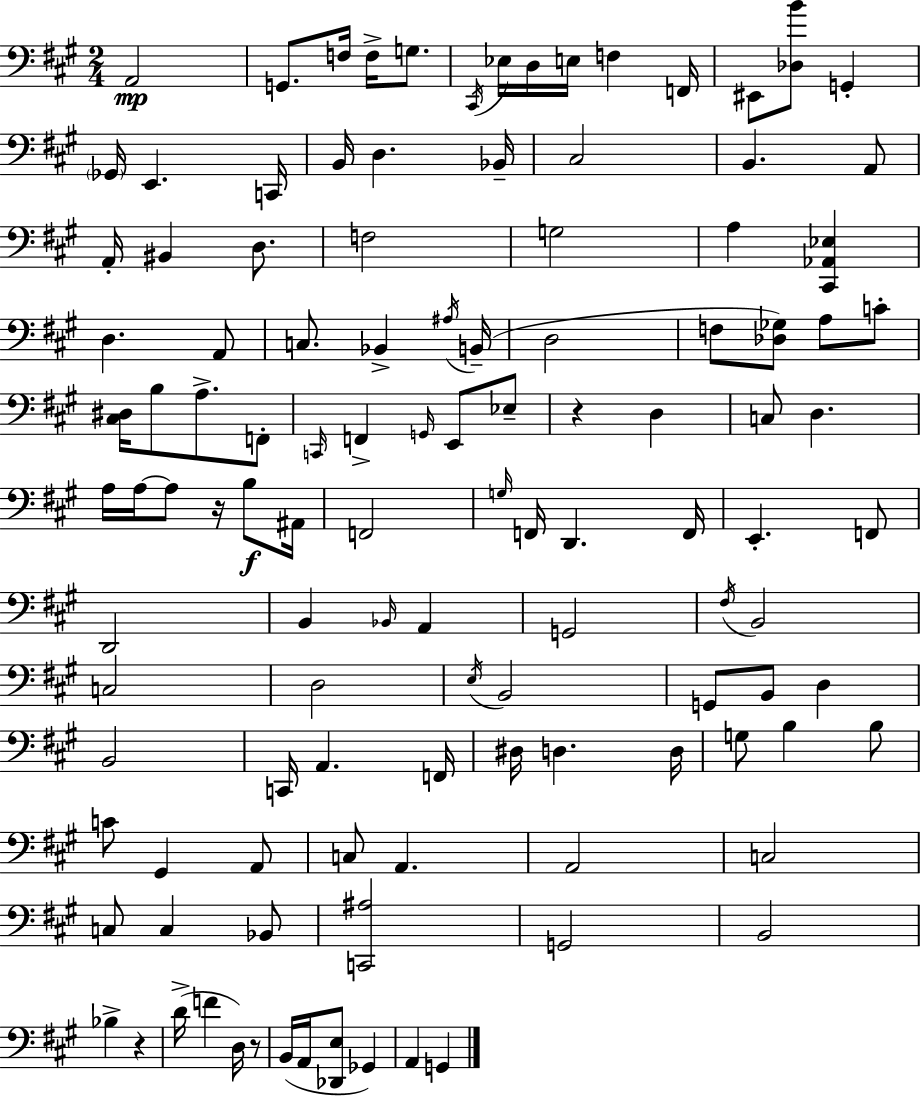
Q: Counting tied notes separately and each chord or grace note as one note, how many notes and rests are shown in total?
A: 116